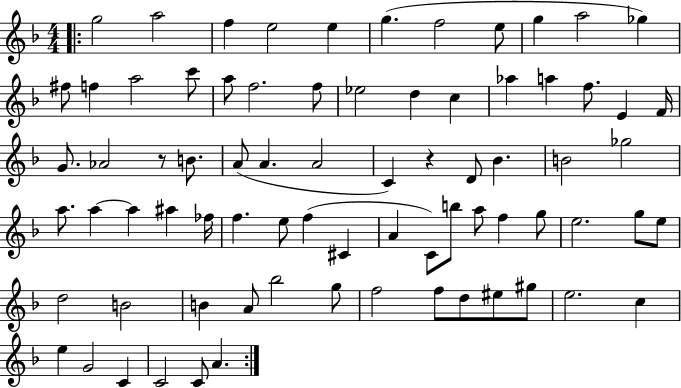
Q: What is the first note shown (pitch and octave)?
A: G5